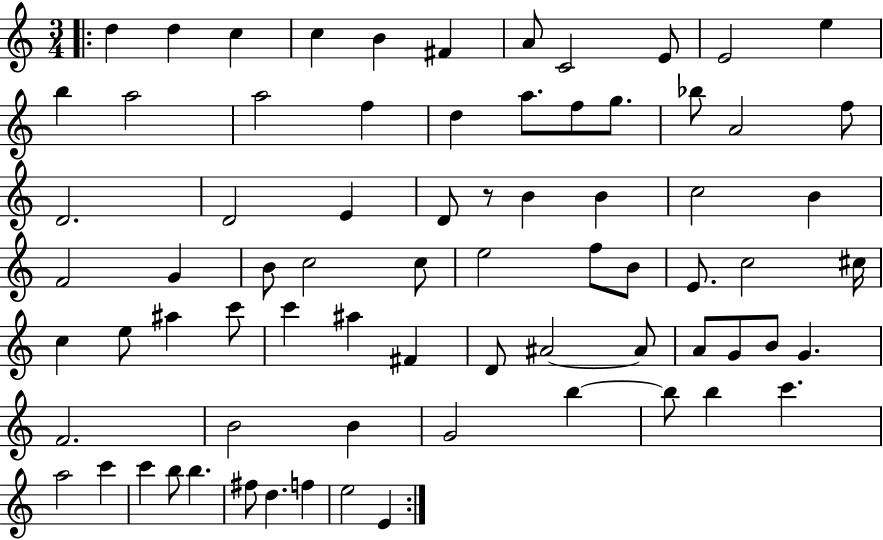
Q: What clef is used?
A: treble